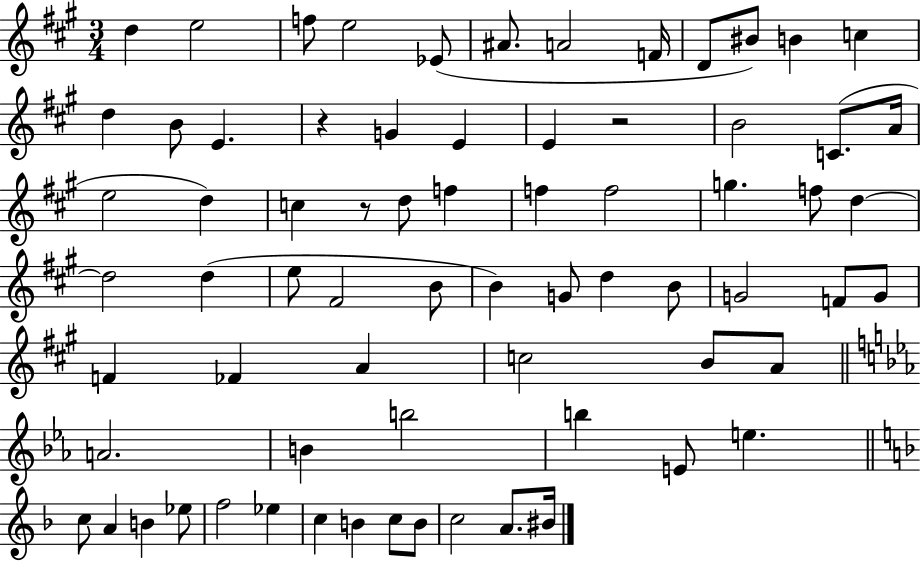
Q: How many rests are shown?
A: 3